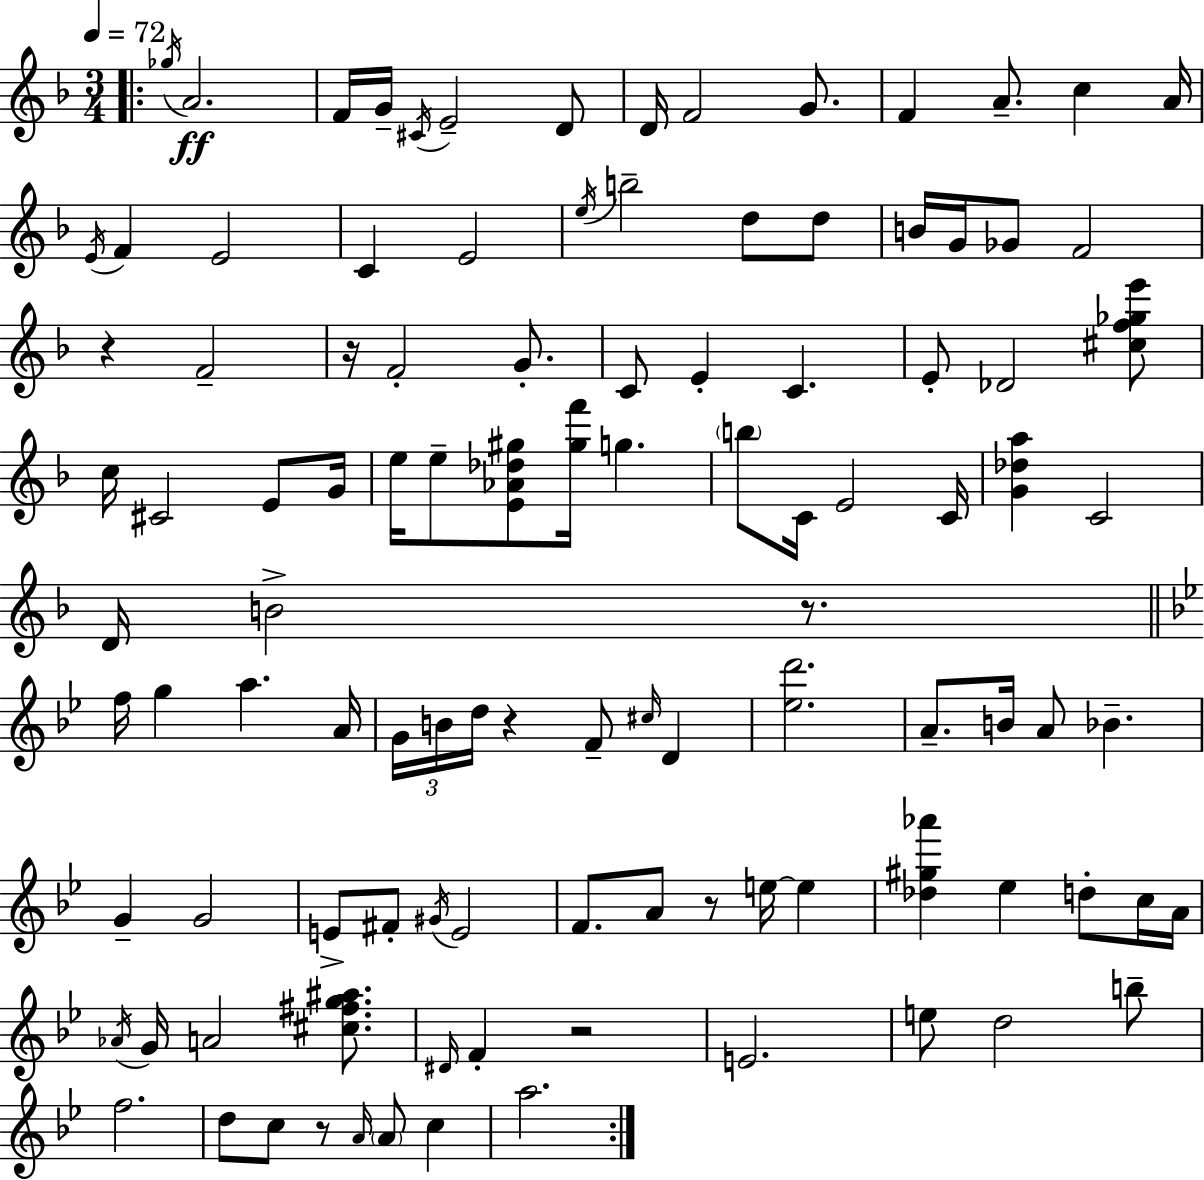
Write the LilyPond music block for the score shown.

{
  \clef treble
  \numericTimeSignature
  \time 3/4
  \key d \minor
  \tempo 4 = 72
  \repeat volta 2 { \bar ".|:" \acciaccatura { ges''16 }\ff a'2. | f'16 g'16-- \acciaccatura { cis'16 } e'2-- d'8 | d'16 f'2 g'8. | f'4 a'8.-- c''4 a'16 | \break \acciaccatura { e'16 } f'4 e'2 | c'4 e'2 | \acciaccatura { e''16 } b''2-- d''8 d''8 | b'16 g'16 ges'8 f'2 | \break r4 f'2-- | r16 f'2-. g'8.-. | c'8 e'4-. c'4. | e'8-. des'2 <cis'' f'' ges'' e'''>8 | \break c''16 cis'2 e'8 g'16 | e''16 e''8-- <e' aes' des'' gis''>8 <gis'' f'''>16 g''4. | \parenthesize b''8 c'16 e'2 c'16 | <g' des'' a''>4 c'2 | \break d'16 b'2-> r8. | \bar "||" \break \key g \minor f''16 g''4 a''4. a'16 | \tuplet 3/2 { g'16 b'16 d''16 } r4 f'8-- \grace { cis''16 } d'4 | <ees'' d'''>2. | a'8.-- b'16 a'8 bes'4.-- | \break g'4-- g'2 | e'8-> fis'8-. \acciaccatura { gis'16 } e'2 | f'8. a'8 r8 e''16~ e''4 | <des'' gis'' aes'''>4 ees''4 d''8-. c''16 a'16 | \break \acciaccatura { aes'16 } g'16 a'2 <cis'' fis'' g'' ais''>8. | \grace { dis'16 } f'4-. r2 | e'2. | e''8 d''2 b''8-- | \break f''2. | d''8 c''8 r8 \grace { a'16 } \parenthesize a'8 c''4 | a''2. | }
}